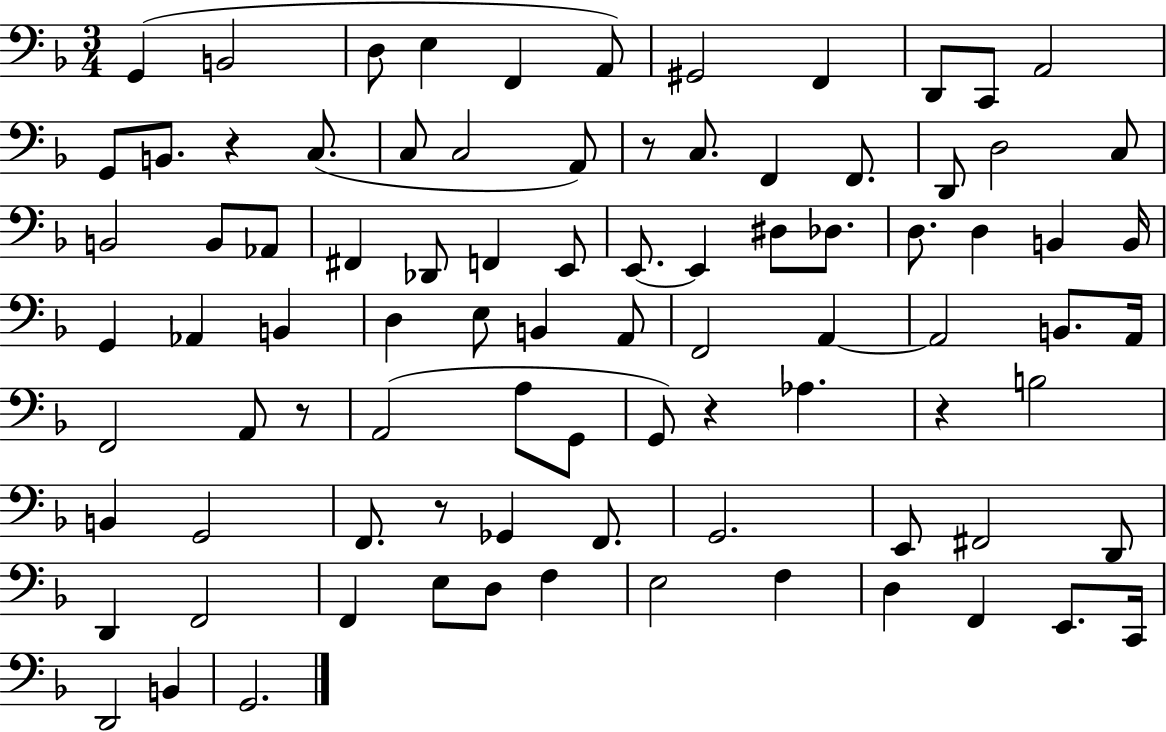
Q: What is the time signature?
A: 3/4